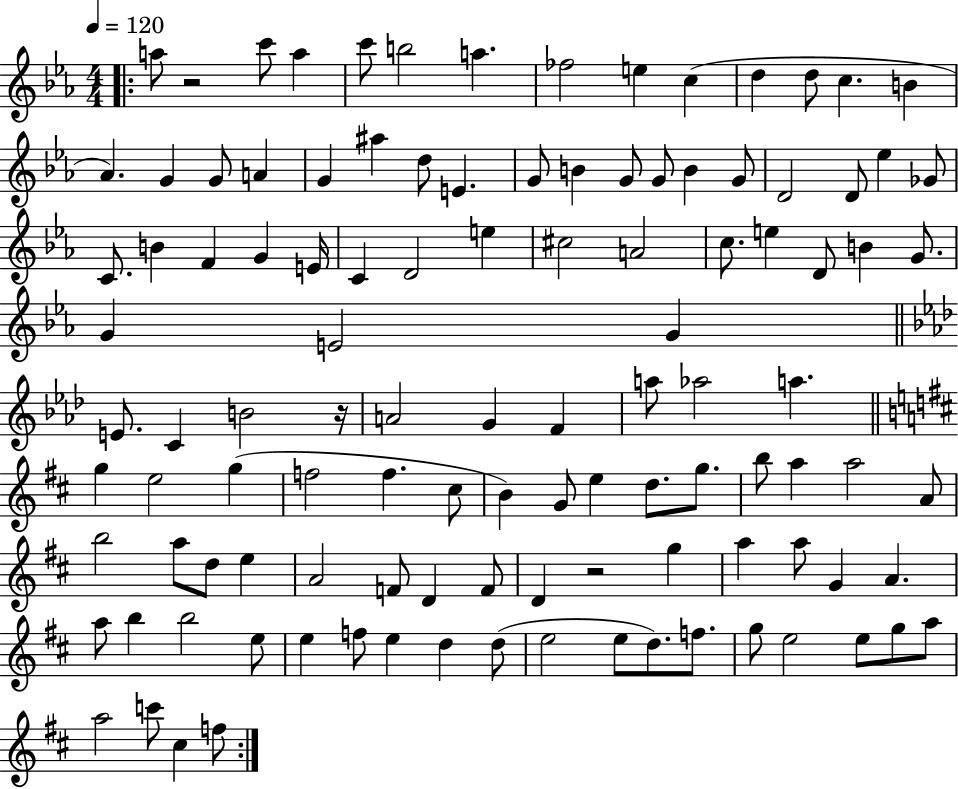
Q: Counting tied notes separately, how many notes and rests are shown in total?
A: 112